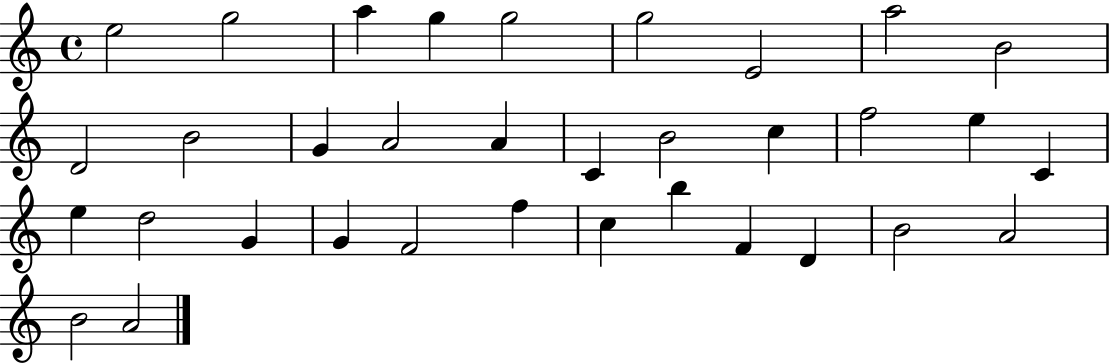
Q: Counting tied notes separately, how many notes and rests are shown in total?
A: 34